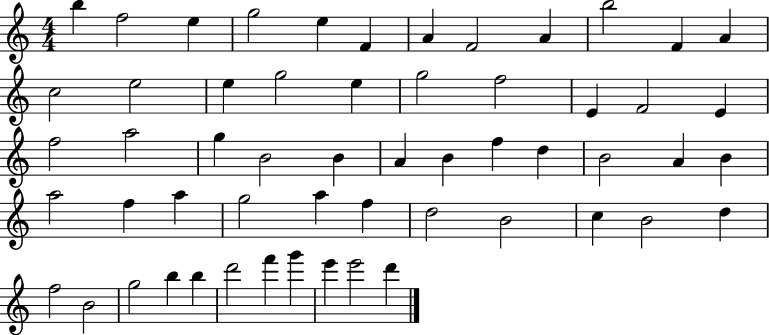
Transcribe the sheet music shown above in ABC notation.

X:1
T:
M:4/4
L:1/8
K:C
b2 f4 e2 | g4 e2 F2 | A2 F4 A2 | b4 F2 A2 |
c4 e4 | e2 g4 e2 | g4 f4 | E2 F4 E2 |
f4 a4 | g2 B4 B2 | A2 B2 f2 d2 | B4 A2 B2 |
a4 f2 a2 | g4 a2 f2 | d4 B4 | c2 B4 d2 |
f4 B4 | g4 b2 b2 | d'4 f'2 g'2 | e'2 e'4 d'2 |]